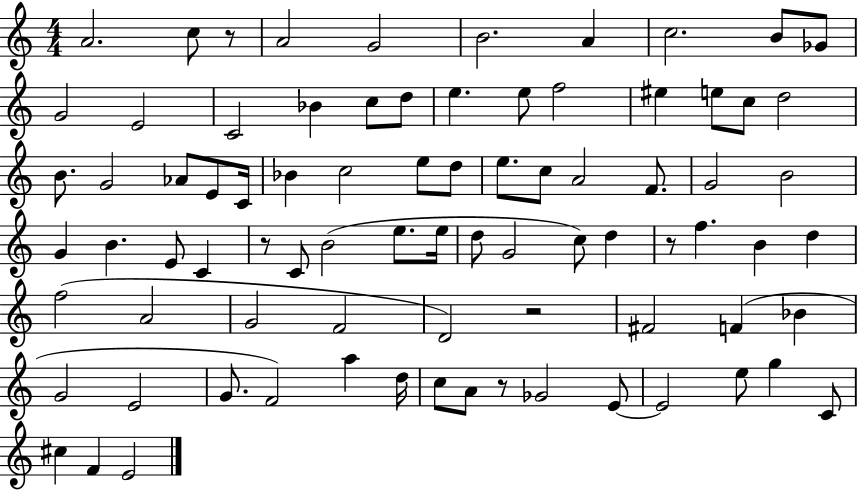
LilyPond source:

{
  \clef treble
  \numericTimeSignature
  \time 4/4
  \key c \major
  a'2. c''8 r8 | a'2 g'2 | b'2. a'4 | c''2. b'8 ges'8 | \break g'2 e'2 | c'2 bes'4 c''8 d''8 | e''4. e''8 f''2 | eis''4 e''8 c''8 d''2 | \break b'8. g'2 aes'8 e'8 c'16 | bes'4 c''2 e''8 d''8 | e''8. c''8 a'2 f'8. | g'2 b'2 | \break g'4 b'4. e'8 c'4 | r8 c'8 b'2( e''8. e''16 | d''8 g'2 c''8) d''4 | r8 f''4. b'4 d''4 | \break f''2( a'2 | g'2 f'2 | d'2) r2 | fis'2 f'4( bes'4 | \break g'2 e'2 | g'8. f'2) a''4 d''16 | c''8 a'8 r8 ges'2 e'8~ | e'2 e''8 g''4 c'8 | \break cis''4 f'4 e'2 | \bar "|."
}